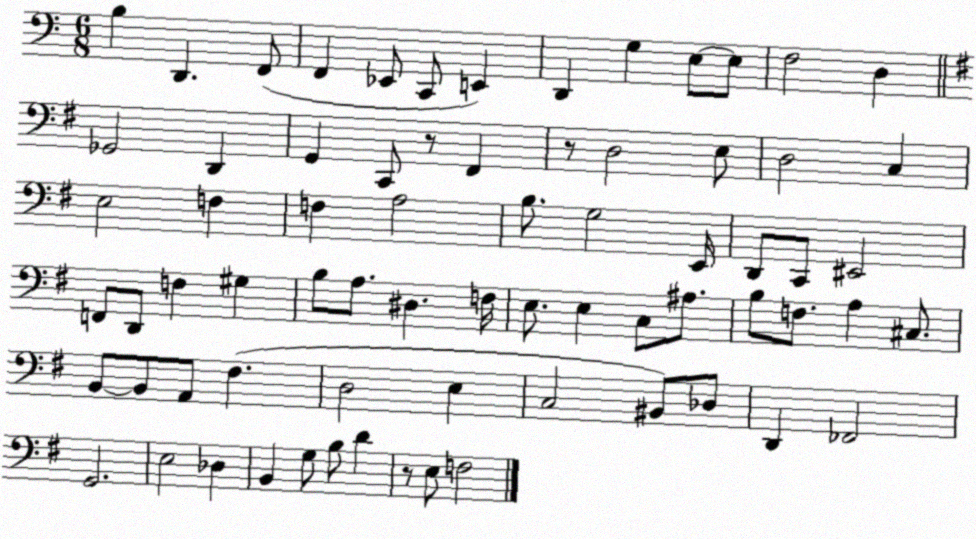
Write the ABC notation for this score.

X:1
T:
M:6/8
L:1/8
K:C clef=bass
B,2 D,,3 (F,, | F,,2 _E,, C,, =E,,2) | D,,2 G,2 E,- E, | F,4 D,2 ||
K:G clef=bass
_G,,4 D,,2 | G,,2 C,, z F,,2 | z D,4 E, | D,4 C,2 |
E,4 =F,2 | =F,2 A,4 | B,3/2 G,4 E,,/2 | D,, C,, ^E,,4 |
=F,, D,, =F,2 ^G,2 | B, A,3/2 ^D,3 =F,/2 | E,3/2 E,2 C, ^A,3/2 | B, =F,3/2 A,2 ^C,3/2 |
B,,- B,, A,, (F,3 | D,4 E,2 | C,4 ^B,,) _D, | D,,2 _F,,4 |
G,,6 | E,4 _D,2 | B,,2 G, B, D2 | z E, =F,4 |]